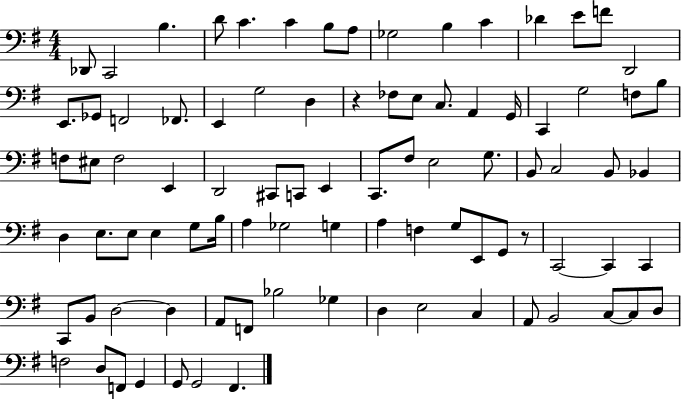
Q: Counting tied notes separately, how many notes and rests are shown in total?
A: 89